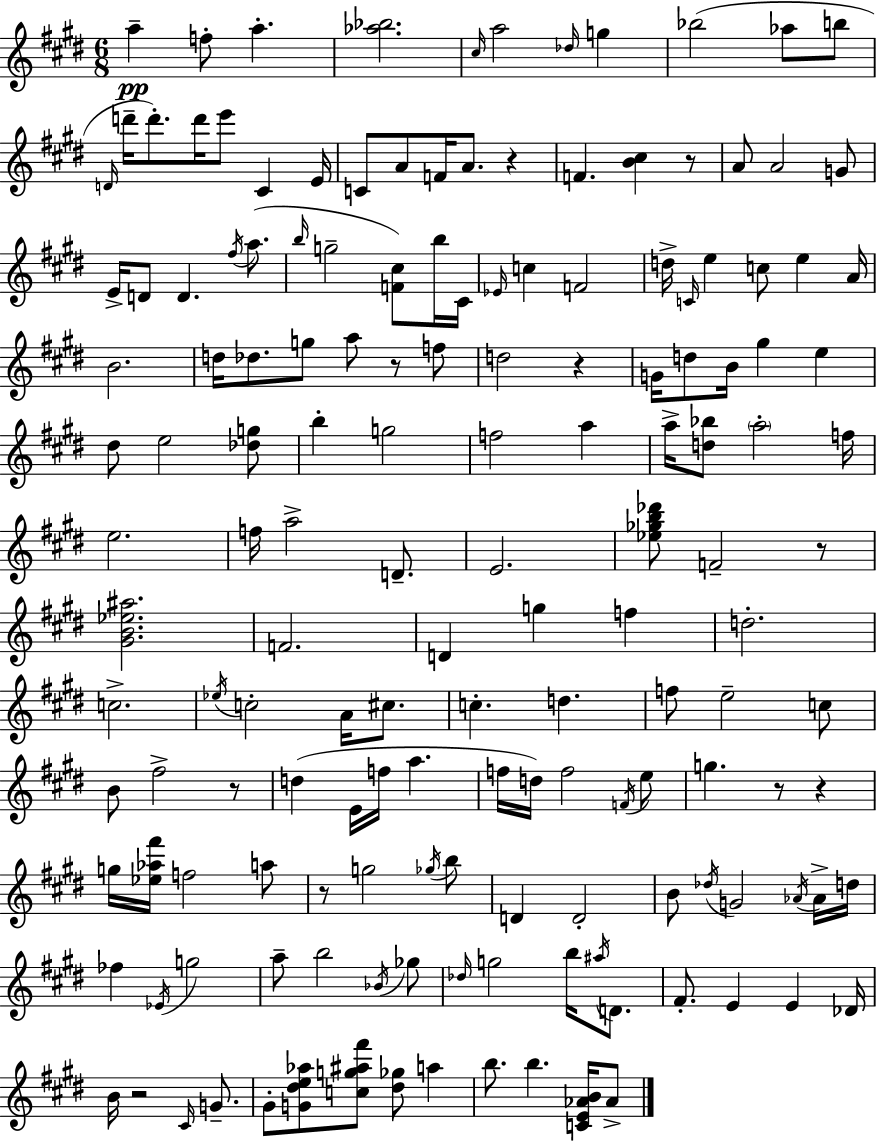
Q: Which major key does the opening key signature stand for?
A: E major